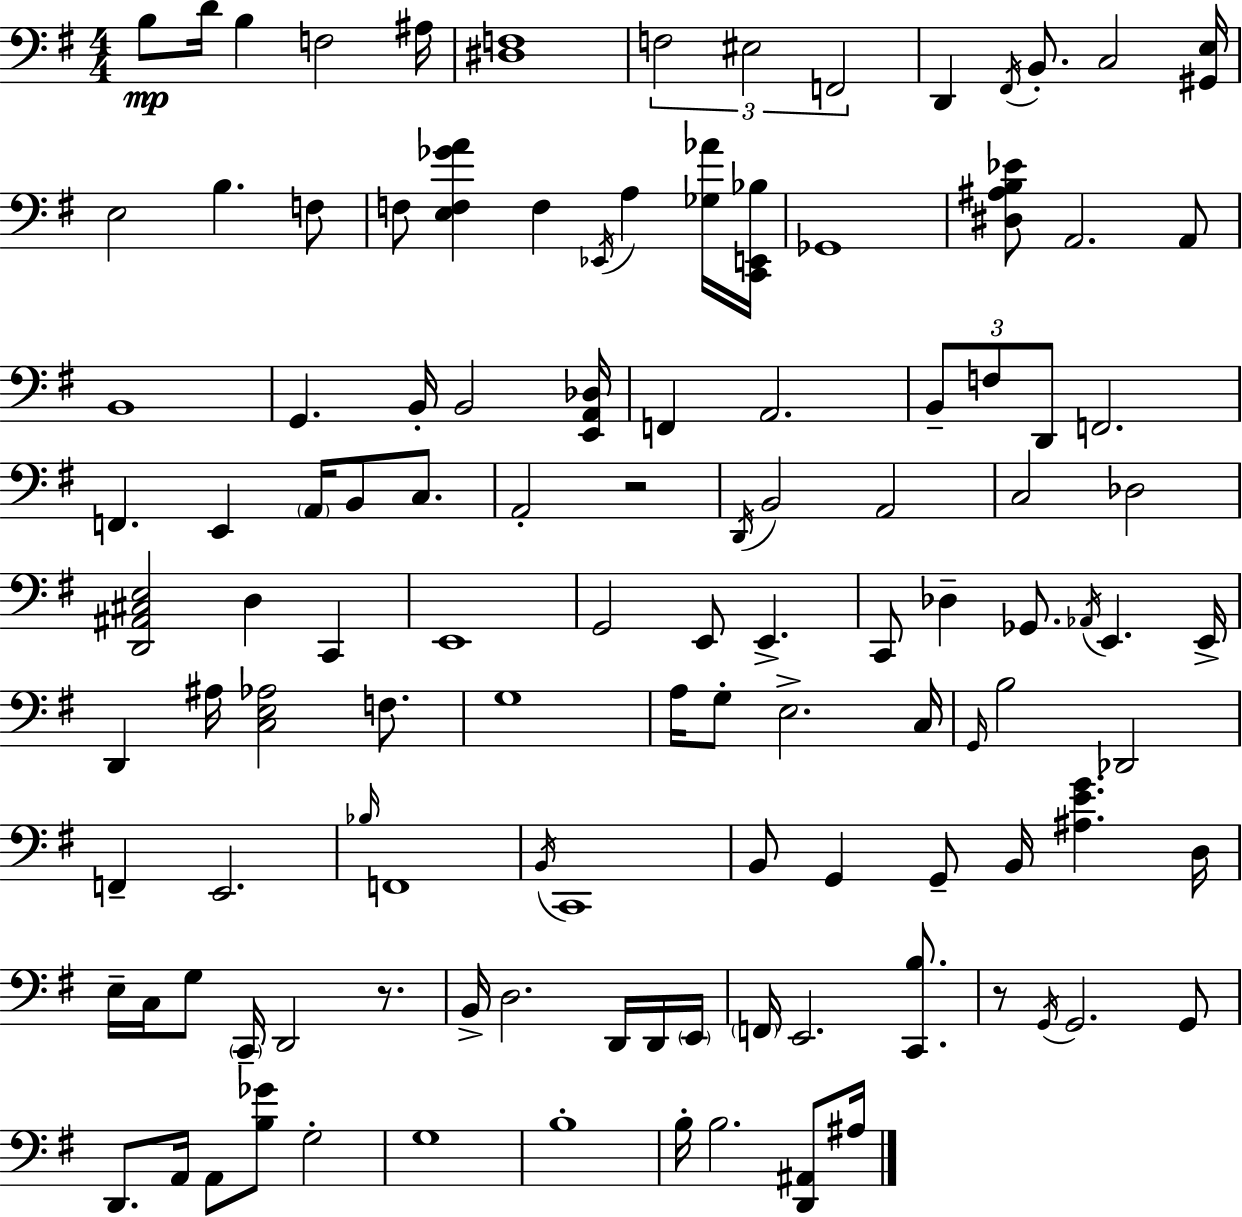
{
  \clef bass
  \numericTimeSignature
  \time 4/4
  \key e \minor
  b8\mp d'16 b4 f2 ais16 | <dis f>1 | \tuplet 3/2 { f2 eis2 f,2 } | d,4 \acciaccatura { fis,16 } b,8.-. c2 <gis, e>16 | \break e2 b4. f8 | f8 <e f ges' a'>4 f4 \acciaccatura { ees,16 } a4 <ges aes'>16 <c, e, bes>16 | ges,1 | <dis ais b ees'>8 a,2. a,8 | \break b,1 | g,4. b,16-. b,2 <e, a, des>16 | f,4 a,2. | \tuplet 3/2 { b,8-- f8 d,8 } f,2. | \break f,4. e,4 \parenthesize a,16 b,8 c8. | a,2-. r2 | \acciaccatura { d,16 } b,2 a,2 | c2 des2 | \break <d, ais, cis e>2 d4 c,4 | e,1 | g,2 e,8 e,4.-> | c,8 des4-- ges,8. \acciaccatura { aes,16 } e,4. e,16-> | \break d,4 ais16 <c e aes>2 f8. | g1 | a16 g8-. e2.-> c16 | \grace { g,16 } b2 des,2 | \break f,4-- e,2. | \grace { bes16 } f,1 | \acciaccatura { b,16 } c,1 | b,8 g,4 g,8-- b,16 <ais e' g'>4. d16 | \break e16-- c16 g8 \parenthesize c,16-- d,2 r8. | b,16-> d2. d,16 d,16 \parenthesize e,16 | \parenthesize f,16 e,2. <c, b>8. | r8 \acciaccatura { g,16 } g,2. g,8 | \break d,8. a,16 a,8 <b ges'>8 g2-. | g1 | b1-. | b16-. b2. <d, ais,>8 ais16 | \break \bar "|."
}